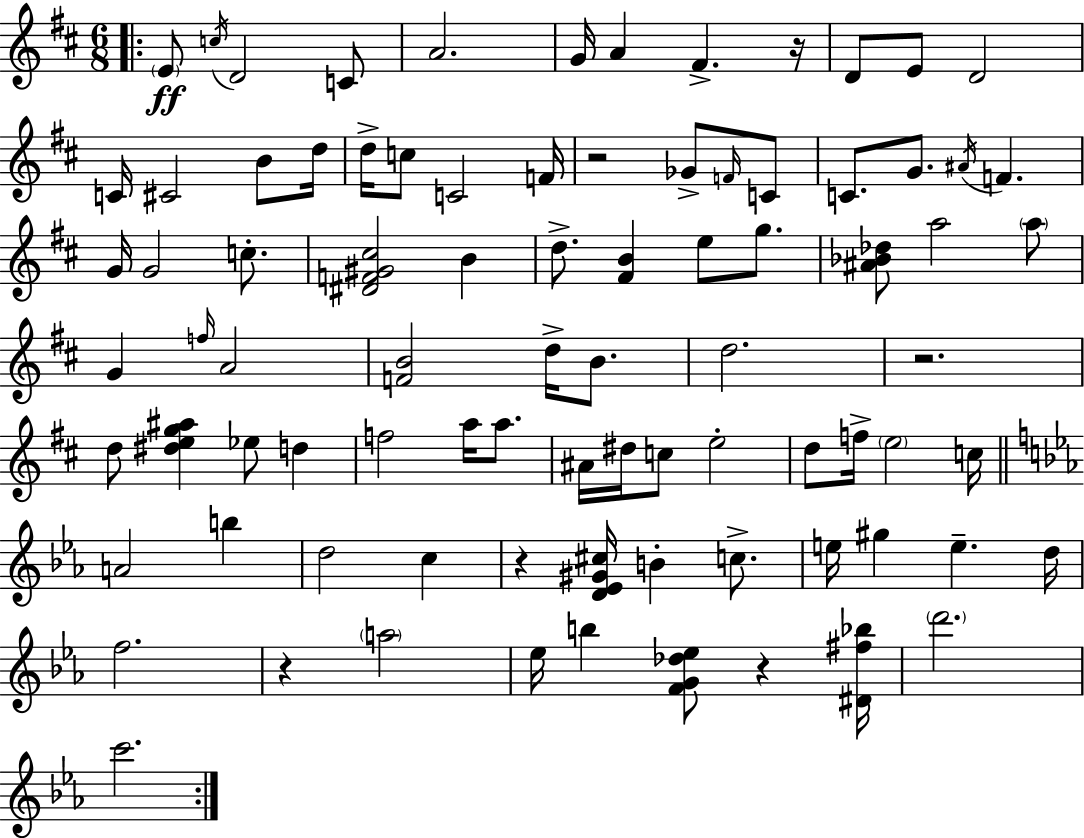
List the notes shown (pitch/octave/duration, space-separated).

E4/e {C5/s} D4/h C4/e A4/h. G4/s A4/q F#4/q. R/s D4/e E4/e D4/h C4/s C#4/h B4/e D5/s D5/s C5/e C4/h F4/s R/h Gb4/e {F4/s} C4/e C4/e. G4/e. {A#4/s} F4/q. G4/s G4/h C5/e. [D#4,F4,G#4,C#5]/h B4/q D5/e. [F#4,B4]/q E5/e G5/e. [A#4,Bb4,Db5]/e A5/h A5/e G4/q {F5/s} A4/h [F4,B4]/h D5/s B4/e. D5/h. R/h. D5/e [D#5,E5,G5,A#5]/q Eb5/e D5/q F5/h A5/s A5/e. A#4/s D#5/s C5/e E5/h D5/e F5/s E5/h C5/s A4/h B5/q D5/h C5/q R/q [D4,Eb4,G#4,C#5]/s B4/q C5/e. E5/s G#5/q E5/q. D5/s F5/h. R/q A5/h Eb5/s B5/q [F4,G4,Db5,Eb5]/e R/q [D#4,F#5,Bb5]/s D6/h. C6/h.